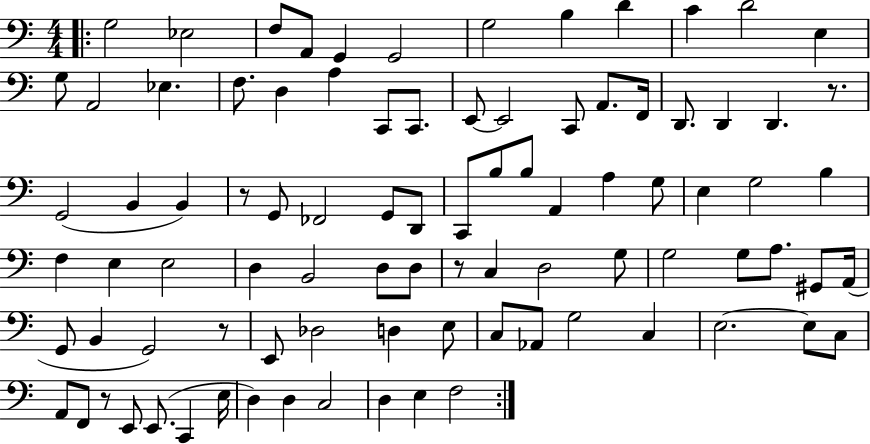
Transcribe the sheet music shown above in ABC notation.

X:1
T:
M:4/4
L:1/8
K:C clef=bass
|: G,4 _E,4 | F, A,, G,,2 G,,4 | G,4 B,2 D2 | C2 D4 E,2 |
G, A,,4 _E,3 | F,3/2 D,2 A,2 C,, C,,3/2 | E,,- E,,4 C,, A,,3/2 F,,/2 | D,,3/2 D,,2 D,,3 z3/2 |
(G,,4 B,,2 B,,2) | z G,, _F,,4 G,, D,, | C,, B, B, A,,2 A,2 G, | E,2 G,4 B,2 |
F,2 E,2 E,4 | D,2 B,,4 D, D, | z C,2 D,4 G, | G,4 G, A,3/2 ^G,, (A,,/2 |
G,, B,,2 G,,4) z | E,, _D,4 =D,2 E, | C, _A,, G,4 C,2 | E,6- E, C, |
A,, F,, z E,, (E,,3/2 C,,2 E,/2 | D,2) D,2 C,4 | D,2 E,2 F,4 :|